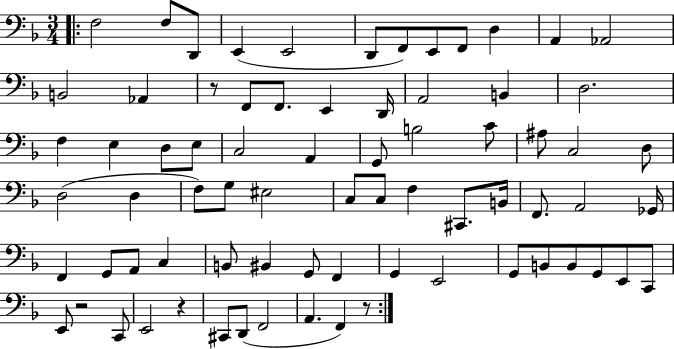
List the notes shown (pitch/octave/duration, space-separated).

F3/h F3/e D2/e E2/q E2/h D2/e F2/e E2/e F2/e D3/q A2/q Ab2/h B2/h Ab2/q R/e F2/e F2/e. E2/q D2/s A2/h B2/q D3/h. F3/q E3/q D3/e E3/e C3/h A2/q G2/e B3/h C4/e A#3/e C3/h D3/e D3/h D3/q F3/e G3/e E#3/h C3/e C3/e F3/q C#2/e. B2/s F2/e. A2/h Gb2/s F2/q G2/e A2/e C3/q B2/e B#2/q G2/e F2/q G2/q E2/h G2/e B2/e B2/e G2/e E2/e C2/e E2/e R/h C2/e E2/h R/q C#2/e D2/e F2/h A2/q. F2/q R/e